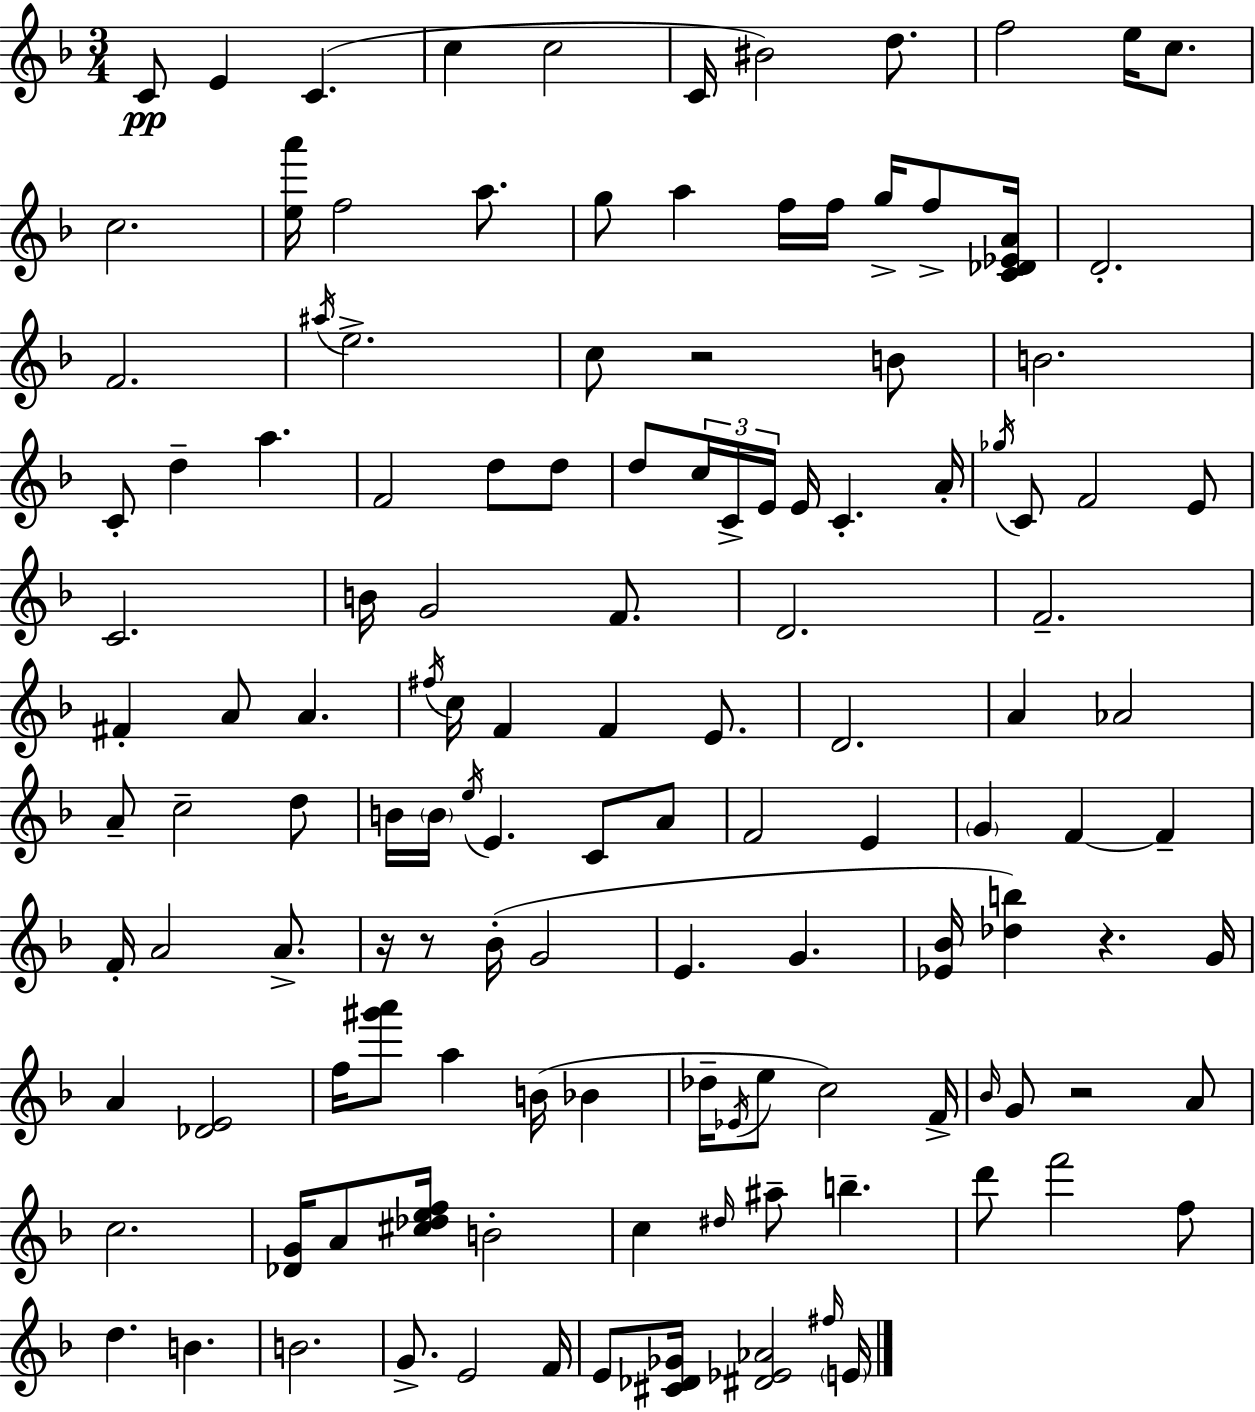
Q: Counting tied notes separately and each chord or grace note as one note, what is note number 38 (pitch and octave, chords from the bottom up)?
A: C4